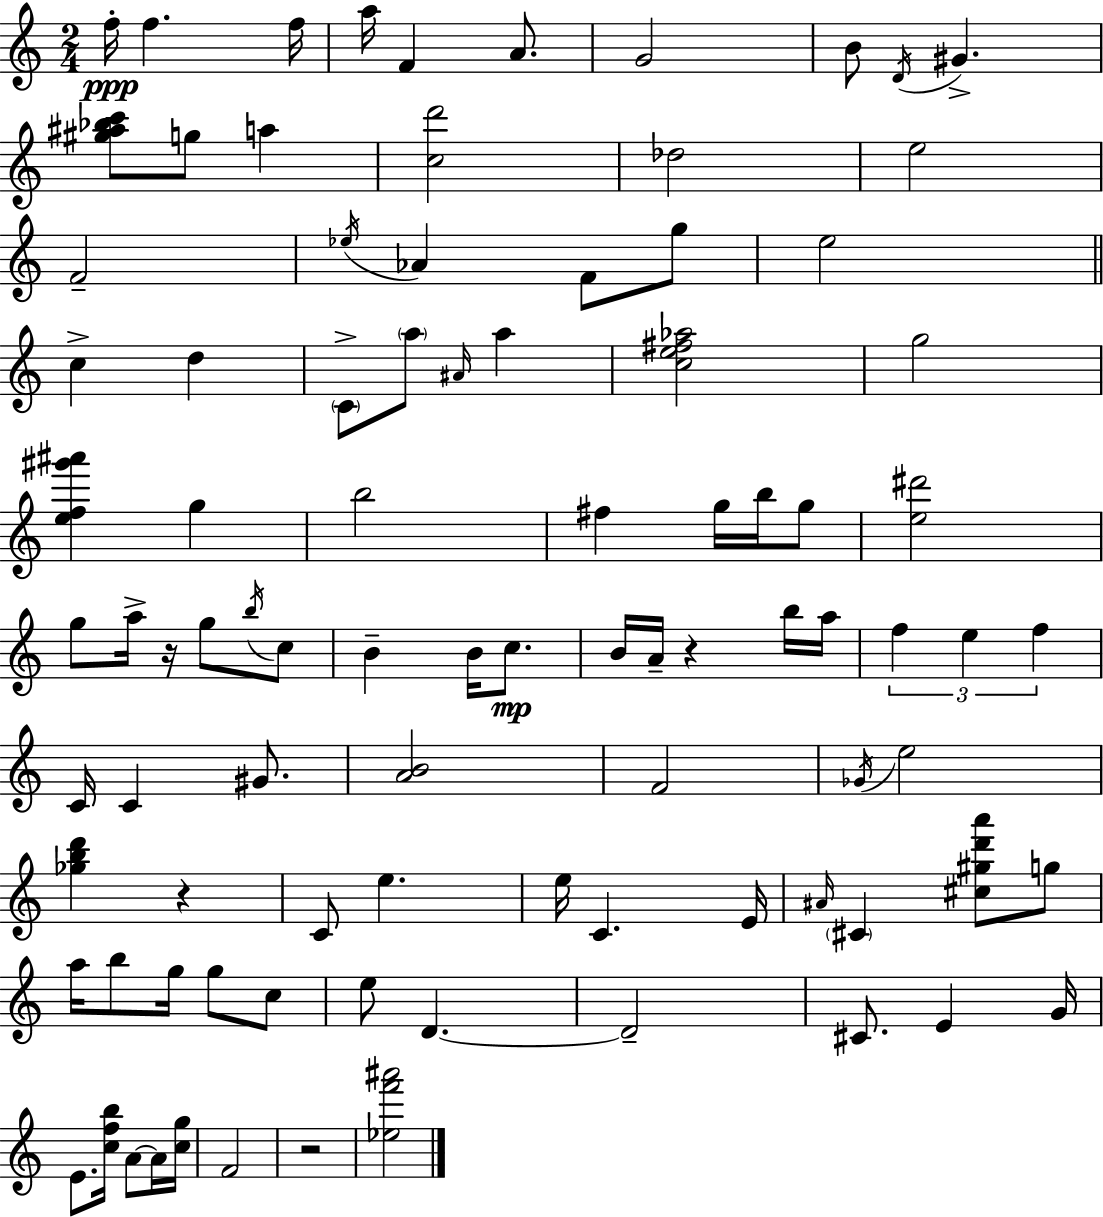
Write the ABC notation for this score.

X:1
T:
M:2/4
L:1/8
K:C
!ppp!.f/2 f3 f/2 | a/2 F2 A3/2 | G4 | B {/D/2} !accent!^G3 |
[^g^a_bc'] =g =a2 | [cd']4 | _d4 | e4 |
!tenuto!F4 | {/_e/2} _A2 F g | e4 ||
K:C
!accent!c2 d2 | !accent!C a {^A/2} =a2 | [ce^f_a]4 | g4 |
[ef^g'^a']2 =g2 | b4 | ^f2 g/2 b/2 g | [e^d']4 |
g !accent!a/2 z/2 g {/b/2} c | !tenuto!B2 B/2 !mp!c3/2 | B/2 !tenuto!A/2 z2 b/2 a/2 | (3f2 e2 f2 |
C/2 C2 ^G3/2 | [AB]4 | F4 | {/_G/2} e4 |
[_gbd']2 z2 | C e3 | e/2 C3 E/2 | {^A/2} ^C2 [^c^gd'=a'] =g |
a/2 b g/2 g c | e D3- | !tenuto!D4 | ^C3/2 E2 G/2 |
E3/2 [cfb]/2 A- A/2 [cg]/2 | F4 | z4 | [_ef'^a']4 |]